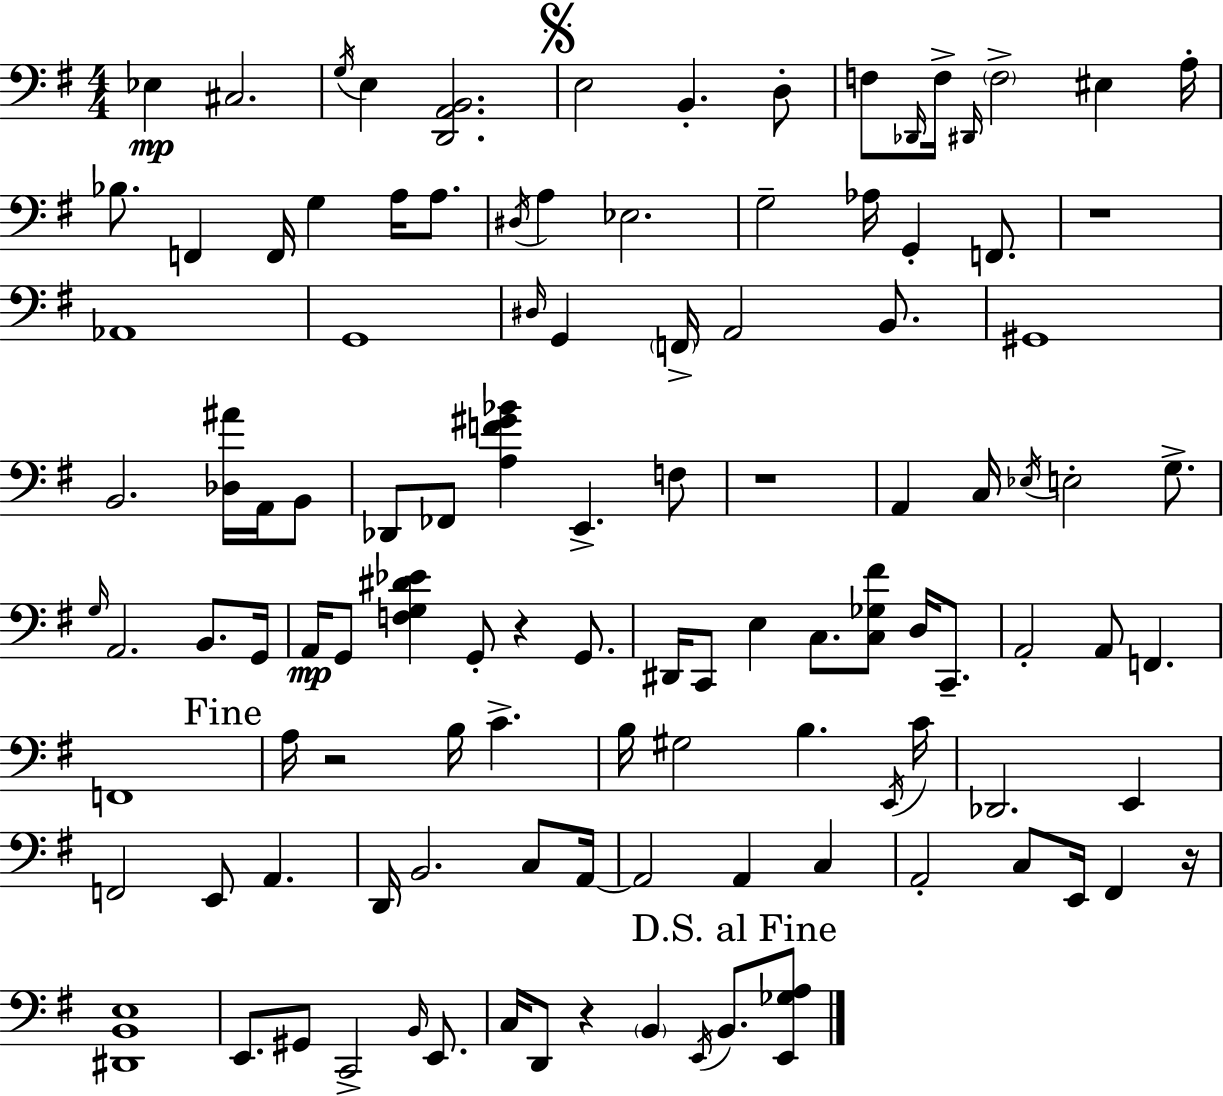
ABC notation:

X:1
T:
M:4/4
L:1/8
K:Em clef=bass
!mp!_E,2 ^C,6 | {/G,/2} E,2 [D,,A,,B,,]6 !segno!| E,4 .B,,3 .D, | =F, {_D,,/2} !accent!=F,/2 {^D,,/2} !accent!=F,4 ^E,2 .A,/2 |
_B,3/2 =F,,2 =F,,/2 G,2 A,/2 A,3/2 | {/^D,/2} A,2 _E,6 | !tenuto!G,4 _A,/2 .G,,2 =F,,3/2 | z8 |
_A,,8 | G,,8 | {^D,/2} G,,2 !accent!=F,,/2 A,,4 B,,3/2 | ^G,,8 |
B,,6 [_D,^A]/2 =A,,/2 B,, | _D,, _F,, [A,=F^G_B]2 !accent!E,,3 =F, | z8 | A,,2 C,/2 {/_E,/2} .=E,4 !accent!G,3/2 |
{G,/2} A,,6 B,,3/2 G,,/2 | !mp!A,,/2 G,, [=F,G,^D_E]2 .G,, z2 G,,3/2 | ^D,,/2 C,, E,2 C,3/2 [C,_G,F] =D,/2 !tenuto!C,,3/2 | .A,,4 A,, =F,,3 |
=F,,8 "^Fine"| A,/2 z4 B,/2 !accent!C3 | B,/2 ^G,4 B,3 {/E,,/2} C/2 | _D,,6 E,,2 |
=F,,4 E,, A,,3 | D,,/2 B,,6 C, A,,/2- | A,,4 A,,2 C,2 | .A,,4 C, E,,/2 F,,2 z/2 |
[^D,,B,,E,]8 | E,,3/2 ^G,, !accent!C,,4 {B,,/2} E,,3/2 | C,/2 D,, z2 B,,2 {/E,,/2} B,,3/2 [E,,_G,A,] "^D.S. al Fine"|]